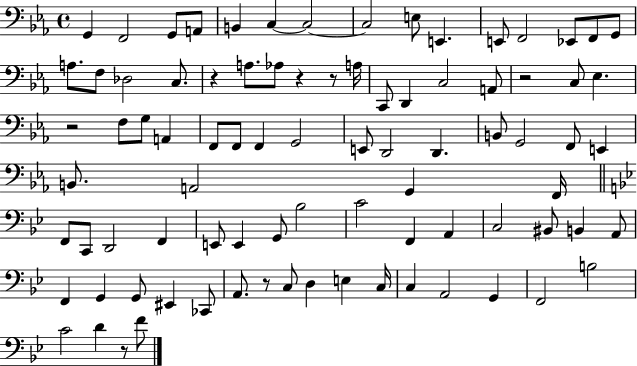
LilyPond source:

{
  \clef bass
  \time 4/4
  \defaultTimeSignature
  \key ees \major
  g,4 f,2 g,8 a,8 | b,4 c4~ c2~ | c2 e8 e,4. | e,8 f,2 ees,8 f,8 g,8 | \break a8. f8 des2 c8. | r4 a8. aes8 r4 r8 a16 | c,8 d,4 c2 a,8 | r2 c8 ees4. | \break r2 f8 g8 a,4 | f,8 f,8 f,4 g,2 | e,8 d,2 d,4. | b,8 g,2 f,8 e,4 | \break b,8. a,2 g,4 f,16 | \bar "||" \break \key g \minor f,8 c,8 d,2 f,4 | e,8 e,4 g,8 bes2 | c'2 f,4 a,4 | c2 bis,8 b,4 a,8 | \break f,4 g,4 g,8 eis,4 ces,8 | a,8. r8 c8 d4 e4 c16 | c4 a,2 g,4 | f,2 b2 | \break c'2 d'4 r8 f'8 | \bar "|."
}